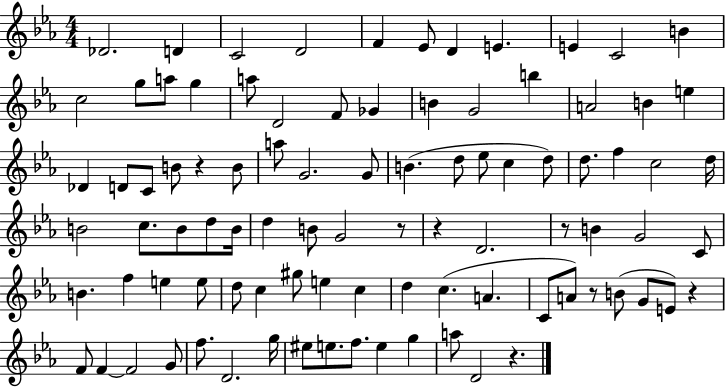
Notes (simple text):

Db4/h. D4/q C4/h D4/h F4/q Eb4/e D4/q E4/q. E4/q C4/h B4/q C5/h G5/e A5/e G5/q A5/e D4/h F4/e Gb4/q B4/q G4/h B5/q A4/h B4/q E5/q Db4/q D4/e C4/e B4/e R/q B4/e A5/e G4/h. G4/e B4/q. D5/e Eb5/e C5/q D5/e D5/e. F5/q C5/h D5/s B4/h C5/e. B4/e D5/e B4/s D5/q B4/e G4/h R/e R/q D4/h. R/e B4/q G4/h C4/e B4/q. F5/q E5/q E5/e D5/e C5/q G#5/e E5/q C5/q D5/q C5/q. A4/q. C4/e A4/e R/e B4/e G4/e E4/e R/q F4/e F4/q F4/h G4/e F5/e. D4/h. G5/s E#5/e E5/e. F5/e. E5/q G5/q A5/e D4/h R/q.